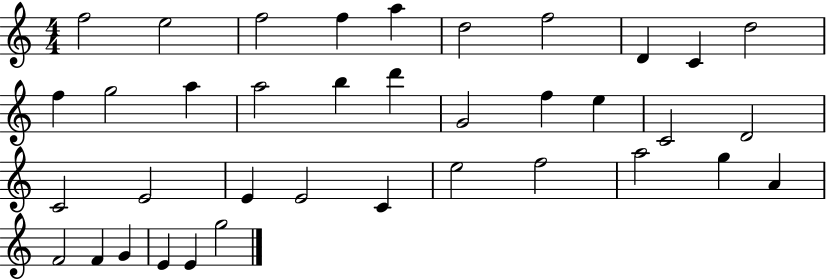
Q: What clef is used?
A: treble